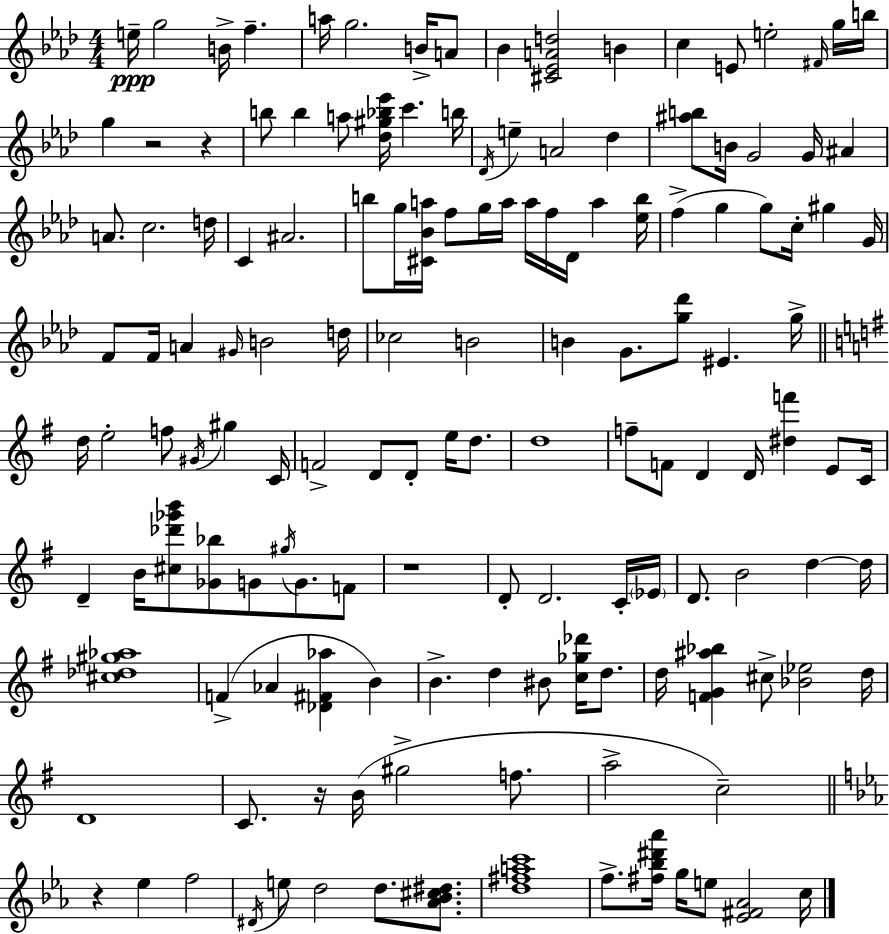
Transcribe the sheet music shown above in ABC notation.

X:1
T:
M:4/4
L:1/8
K:Fm
!ppp!!tenuto!=e/2 g4 !accent!=B/2 !tenuto!f3 | =a/2 g6 !accent!=B/2 =A | B2 [^CE=A=d]4 =B2 | c2 =E .=e4 {^F/2} g/2 =b/2 |
g2 z4 z2 | =b =b2 =a [d^g_be']/2 c'3 =b/2 | {/D/2} !tenuto!=e2 =A4 d2 | [^a=b] =B/2 G4 G/2 ^A2 |
=A3/2 c6 =d/2 | C2 ^A6 | =b g/2 [^C_B=a]/2 f g/2 =a/2 =a/2 f/2 D/2 =a2 [e=b]/2 | (!accent!f2 g2 g) .c/2 ^g2 =G/2 |
F F/2 =A2 {^G/2} =B4 =d/2 | _c4 =B4 | =B2 G3/2 [gd'] ^E3 !accent!g/2 ||
K:Em
d/2 .e4 =f {/^G/2} ^g2 C/2 | !accent!=F4 D .D e/2 d3/2 | d8 | !tenuto!=f =F D2 D/2 [^d=f']2 E C/2 |
!tenuto!D2 B/2 [^c_d'_g'b'] [_G_b] =G {/^g/2} =G3/2 =F | z8 | .D D6 .C/2 _E/2 | D3/2 B4 d2- d/2 |
[^c_d^g_a]8 | (!accent!=F2 _A2 [_D^F_a]2 B2) | !accent!B3 d2 ^B [c_g_d']/2 =d3/2 | d/2 [=FG^a_b]2 !accent!^c [_B_e]4 d/2 |
D8 | C3/2 z/2 (B/2 !accent!^g4 =f3/2 | !accent!a4 !tenuto!c4) ||
K:Eb
z2 e2 f4 | {/^D/2} =e =d4 =d3/2 [AB^c^d]3/2 | [d^f=ac']8 | !accent!f3/2 [^fb^d'a']/2 g/2 =e [_E^FA]4 c/2 |]